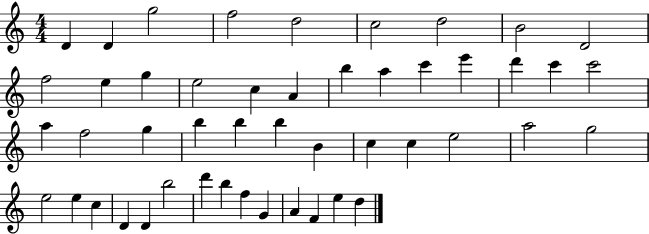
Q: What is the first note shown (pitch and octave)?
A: D4